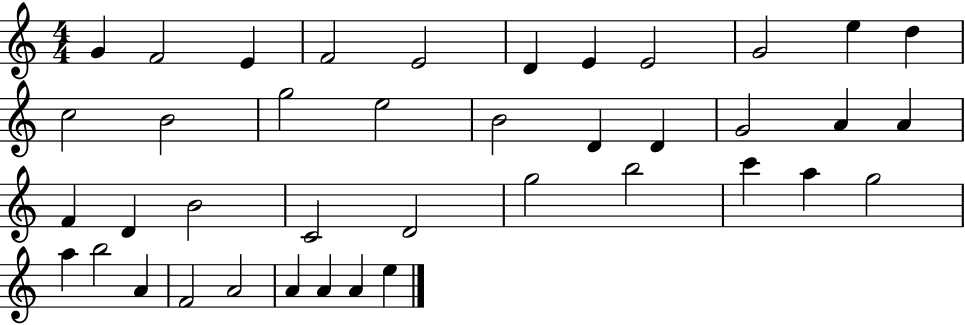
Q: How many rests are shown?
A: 0